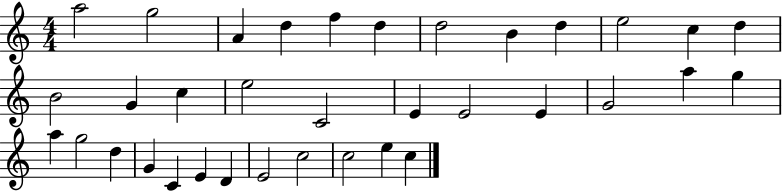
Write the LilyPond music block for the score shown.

{
  \clef treble
  \numericTimeSignature
  \time 4/4
  \key c \major
  a''2 g''2 | a'4 d''4 f''4 d''4 | d''2 b'4 d''4 | e''2 c''4 d''4 | \break b'2 g'4 c''4 | e''2 c'2 | e'4 e'2 e'4 | g'2 a''4 g''4 | \break a''4 g''2 d''4 | g'4 c'4 e'4 d'4 | e'2 c''2 | c''2 e''4 c''4 | \break \bar "|."
}